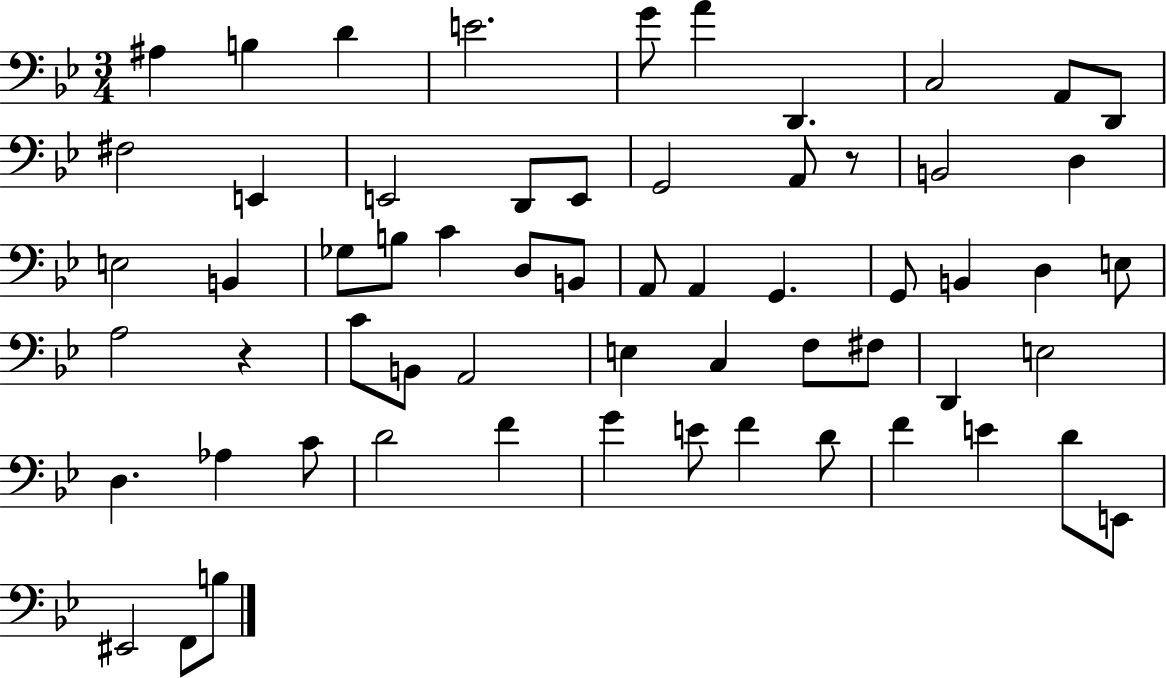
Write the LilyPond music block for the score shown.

{
  \clef bass
  \numericTimeSignature
  \time 3/4
  \key bes \major
  ais4 b4 d'4 | e'2. | g'8 a'4 d,4. | c2 a,8 d,8 | \break fis2 e,4 | e,2 d,8 e,8 | g,2 a,8 r8 | b,2 d4 | \break e2 b,4 | ges8 b8 c'4 d8 b,8 | a,8 a,4 g,4. | g,8 b,4 d4 e8 | \break a2 r4 | c'8 b,8 a,2 | e4 c4 f8 fis8 | d,4 e2 | \break d4. aes4 c'8 | d'2 f'4 | g'4 e'8 f'4 d'8 | f'4 e'4 d'8 e,8 | \break eis,2 f,8 b8 | \bar "|."
}